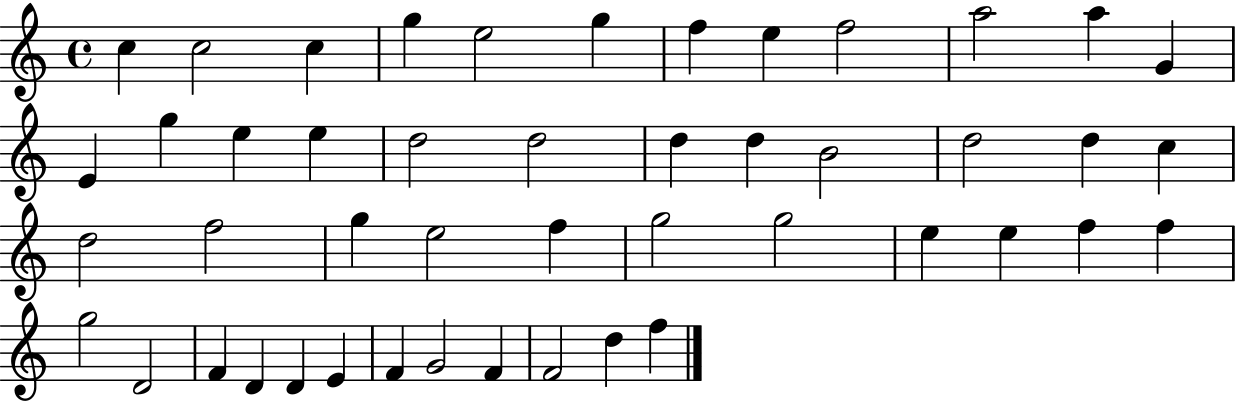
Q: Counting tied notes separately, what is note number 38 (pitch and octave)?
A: F4